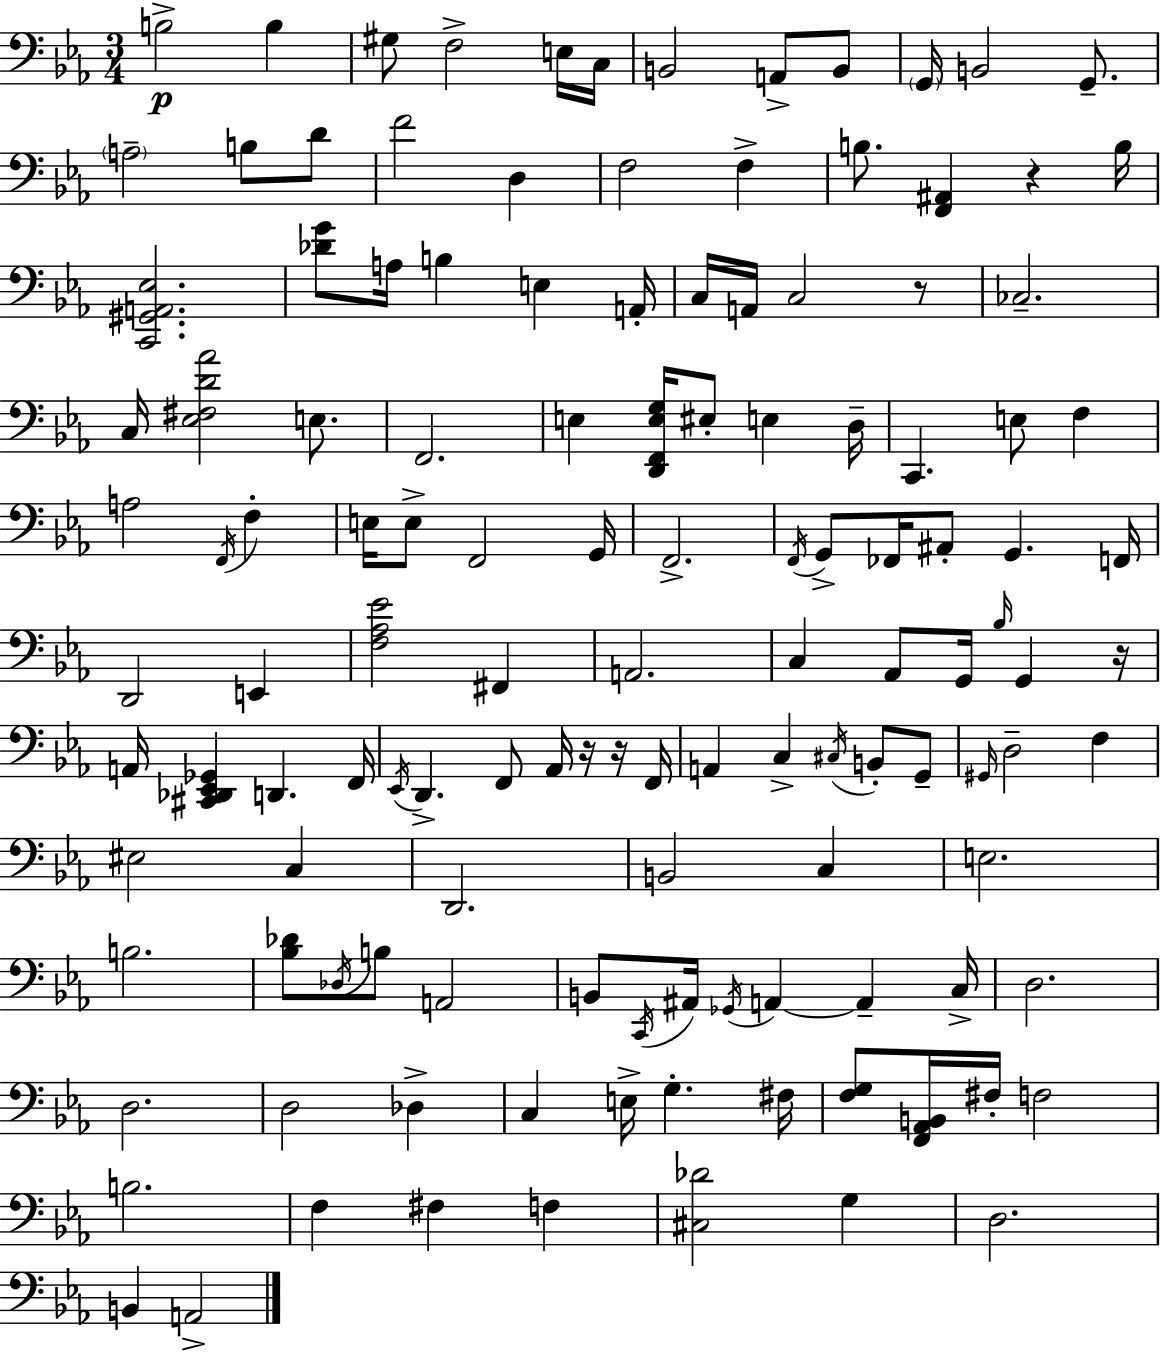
B3/h B3/q G#3/e F3/h E3/s C3/s B2/h A2/e B2/e G2/s B2/h G2/e. A3/h B3/e D4/e F4/h D3/q F3/h F3/q B3/e. [F2,A#2]/q R/q B3/s [C2,G#2,A2,Eb3]/h. [Db4,G4]/e A3/s B3/q E3/q A2/s C3/s A2/s C3/h R/e Cb3/h. C3/s [Eb3,F#3,D4,Ab4]/h E3/e. F2/h. E3/q [D2,F2,E3,G3]/s E#3/e E3/q D3/s C2/q. E3/e F3/q A3/h {F2/s} F3/q E3/s E3/e F2/h G2/s F2/h. {F2/s} G2/e Fb2/s A#2/e G2/q. F2/s D2/h E2/q [F3,Ab3,Eb4]/h F#2/q A2/h. C3/q Ab2/e G2/s {Bb3/s} G2/q R/s A2/s [C#2,Db2,Eb2,Gb2]/q D2/q. F2/s {Eb2/s} D2/q. F2/e Ab2/s R/s R/s F2/s A2/q C3/q {C#3/s} B2/e G2/e {G#2/s} D3/h F3/q E#3/h C3/q D2/h. B2/h C3/q E3/h. B3/h. [Bb3,Db4]/e {Db3/s} B3/e A2/h B2/e {C2/s} A#2/s {Gb2/s} A2/q A2/q C3/s D3/h. D3/h. D3/h Db3/q C3/q E3/s G3/q. F#3/s [F3,G3]/e [F2,Ab2,B2]/s F#3/s F3/h B3/h. F3/q F#3/q F3/q [C#3,Db4]/h G3/q D3/h. B2/q A2/h